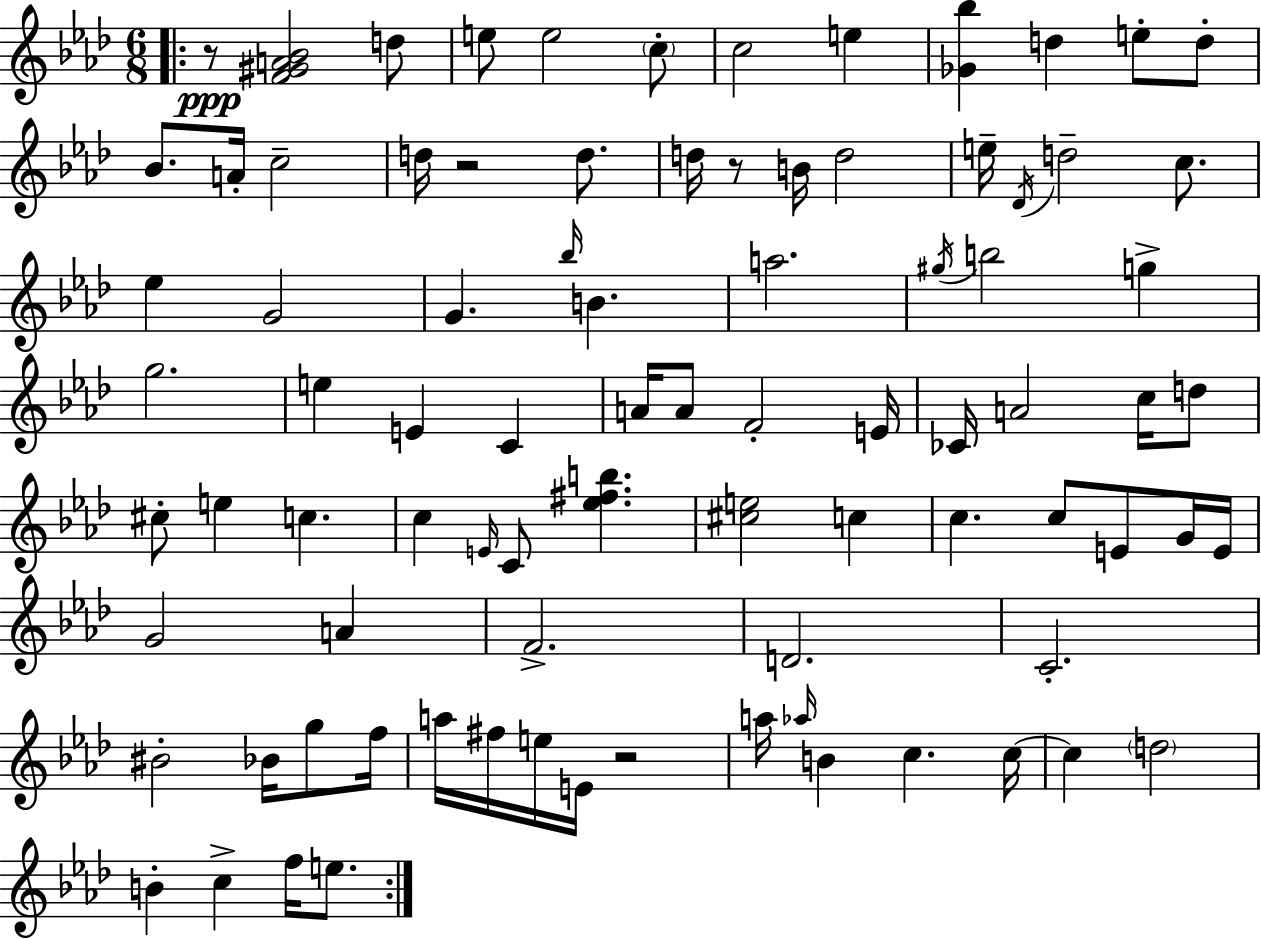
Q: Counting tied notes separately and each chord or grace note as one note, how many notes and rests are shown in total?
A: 86